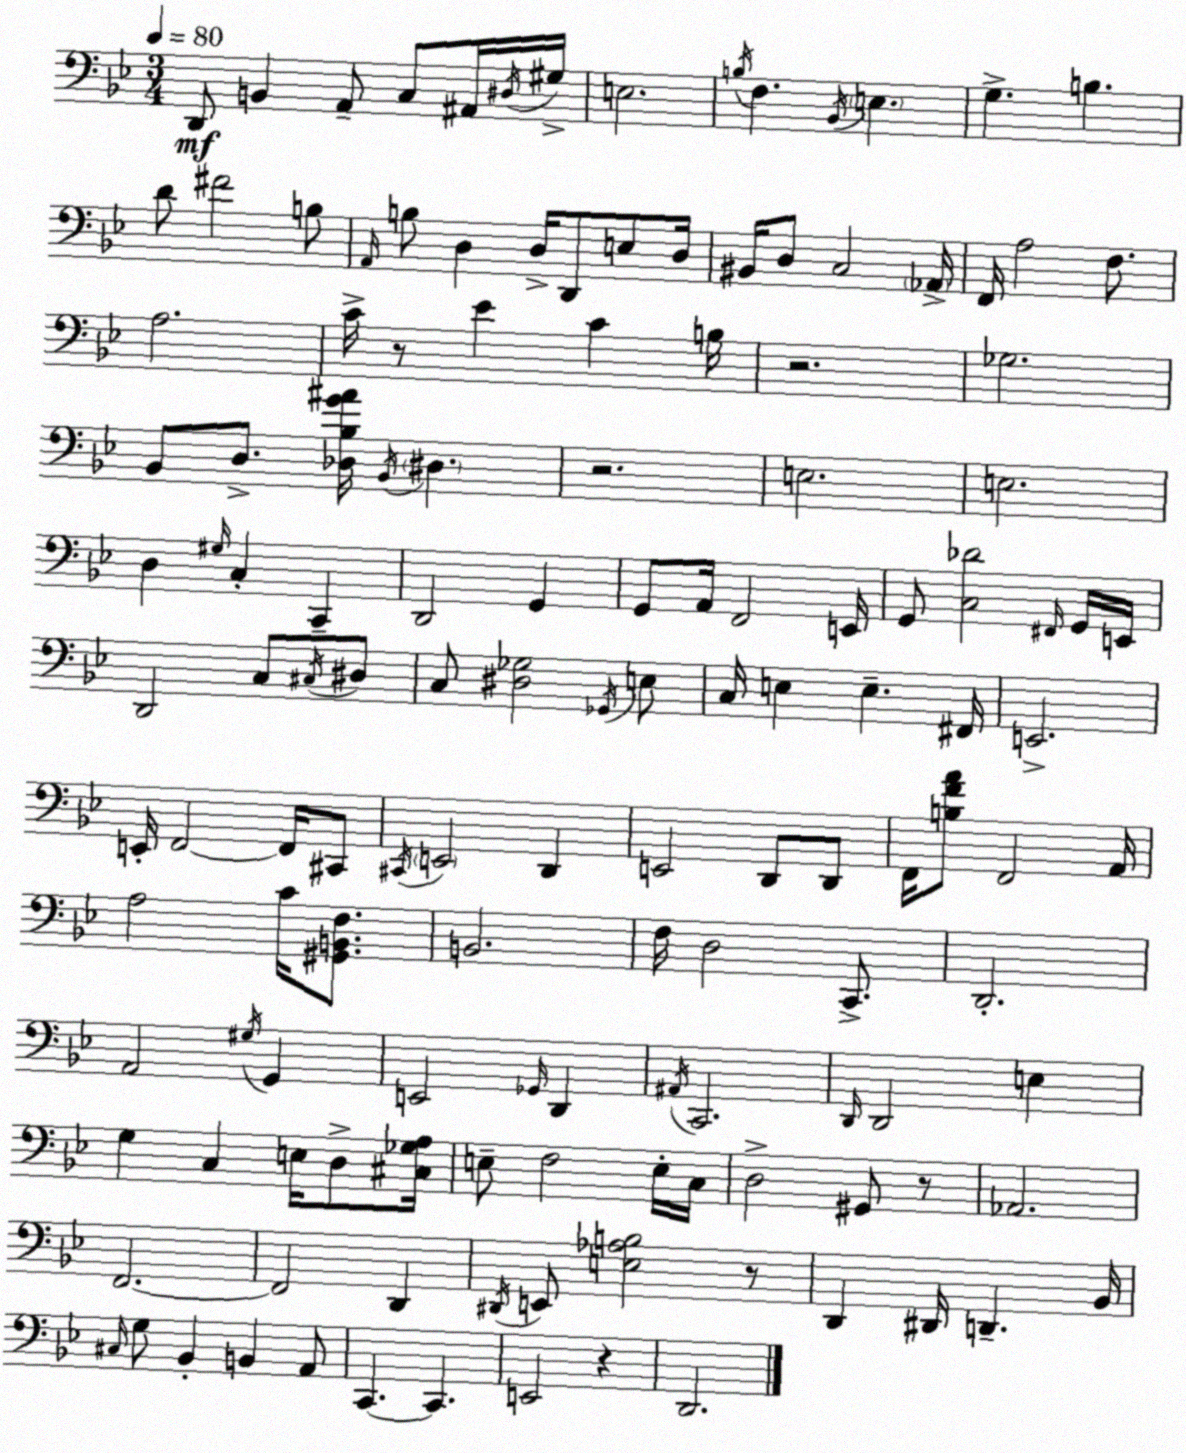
X:1
T:
M:3/4
L:1/8
Q:1/4=80
K:Bb clef=bass
!mf!D,, =B,,2 !tenuto!A,, C, ^A,,/2 {/^D,/2} !accent!^G,/2 | =E,6 | {/=B,/2} F,3 {/_B,,/2} =E,3 | !accent!G,3 =B,3 |
D ^F4 =B, | {A,,/2} =B, D,2 !accent!D,/2 D,, =E, D,/2 | ^B,,/2 D, C,4 !accent!_A,,/2 | F,,/2 A,4 F,3/2 |
A,6 | !accent!C/2 z E2 C2 =B,/2 | z6 | _G,6 |
B,, !accent!D,3/2 [_D,B,G^A]/2 {/B,,/2} ^D,3 | z6 | =E,6 | =E,6 |
D,2 {^G,/2} .C,2 !tenuto!C,,2 | D,,4 G,,2 | G,, A,,/2 F,,4 =E,,/2 | G,, [C,_D]4 {^F,,/2} G,,/2 =E,,/2 |
D,,4 C, {/^C,/2} ^D, | C, [^D,_G,]4 {/_G,,/2} =E, | C,/2 =E,2 !tenuto!=E,3 ^F,,/2 | !accent!=E,,6 |
.=E,,/2 F,,4- F,,/2 ^C,, | {/^C,,/2} =E,,4 D,,2 | =E,,4 D,, D,, | F,,/2 [=B,FA] F,,4 A,,/2 |
A,4 C/2 [^G,,=B,,F,]3/2 | =B,,6 | F,/2 D,4 !accent!C,,3/2 | .D,,6 |
A,,4 {/^G,/2} =G,,2 | =E,,4 {_G,,/2} D,,2 | {/^A,,/2} C,,6 | {D,,/2} D,,4 =E,2 |
G,2 C,2 =E,/2 !accent!D, [^C,_G,A,]/2 | !tenuto!=E, F,4 .=E,/2 C,/2 | !accent!D,4 ^G,, z | _A,,6 |
F,,6- | F,,4 D,,2 | {/^D,,/2} =E,, [=E,_A,=B,]4 z | D,,2 ^D,,/2 !tenuto!=D,,3 B,,/2 |
{^C,/2} G, .B,,2 =B,,2 A,, | C,,3- C,,3 | =E,,4 z2 | D,,6 |]